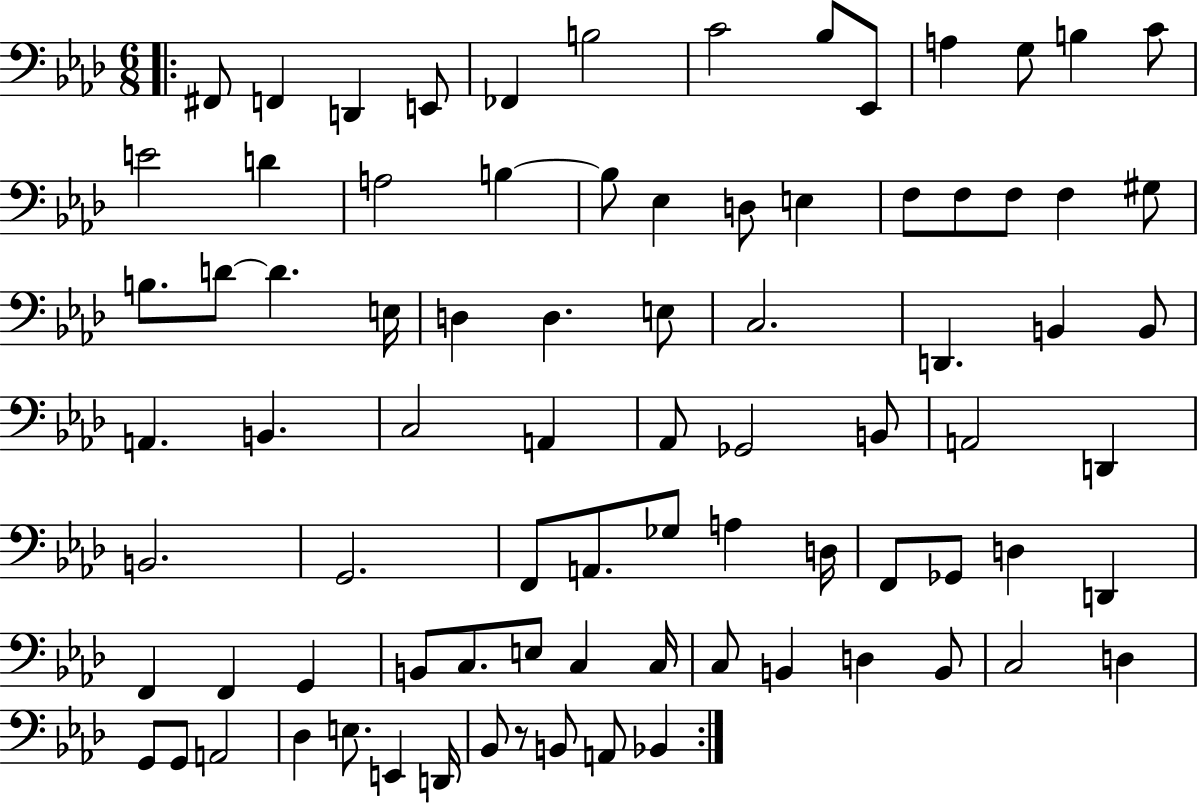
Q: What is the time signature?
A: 6/8